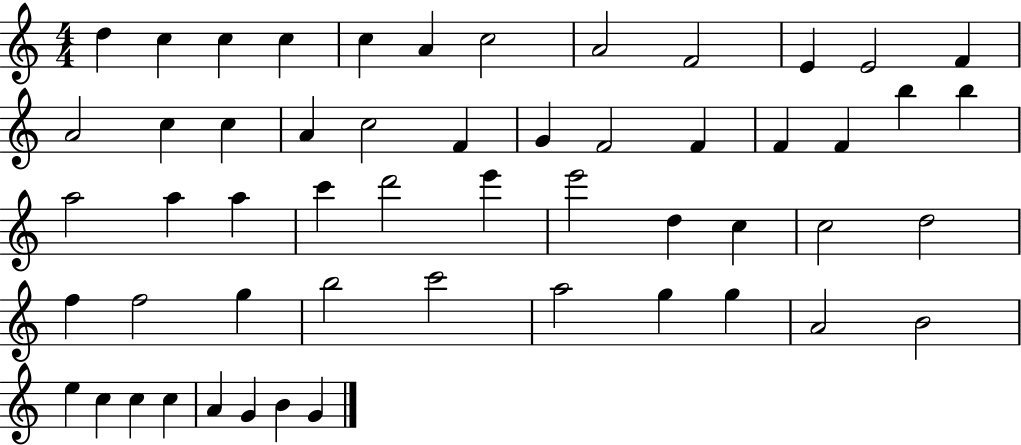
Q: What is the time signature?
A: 4/4